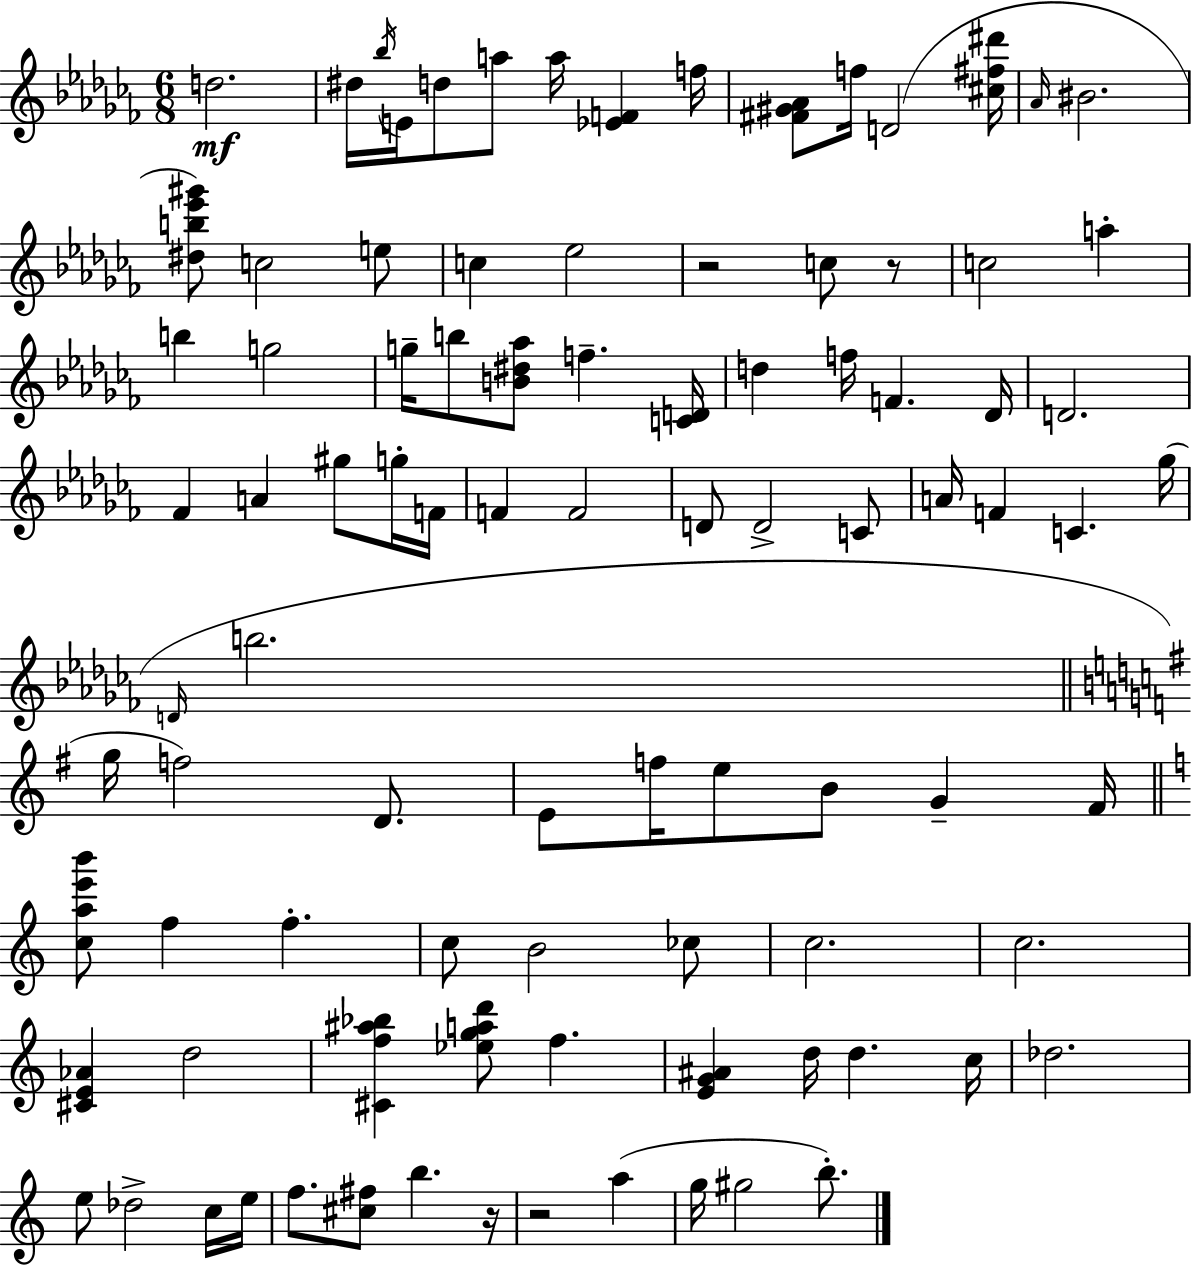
{
  \clef treble
  \numericTimeSignature
  \time 6/8
  \key aes \minor
  d''2.\mf | dis''16 \acciaccatura { bes''16 } e'16 d''8 a''8 a''16 <ees' f'>4 f''16 | <fis' gis' aes'>8 f''16 d'2( <cis'' fis'' dis'''>16 | \grace { aes'16 } bis'2. | \break <dis'' b'' ees''' gis'''>8) c''2 e''8 | c''4 ees''2 | r2 c''8 r8 | c''2 a''4-. | \break b''4 g''2 | g''16-- b''8 <b' dis'' aes''>8 f''4.-- <c' d'>16 | d''4 f''16 f'4. des'16 | d'2. | \break fes'4 a'4 gis''8 g''16-. f'16 | f'4 f'2 | d'8 d'2-> c'8 | a'16 f'4 c'4. ges''16( | \break \grace { d'16 } b''2. | \bar "||" \break \key g \major g''16 f''2) d'8. | e'8 f''16 e''8 b'8 g'4-- fis'16 | \bar "||" \break \key c \major <c'' a'' e''' b'''>8 f''4 f''4.-. | c''8 b'2 ces''8 | c''2. | c''2. | \break <cis' e' aes'>4 d''2 | <cis' f'' ais'' bes''>4 <ees'' g'' a'' d'''>8 f''4. | <e' g' ais'>4 d''16 d''4. c''16 | des''2. | \break e''8 des''2-> c''16 e''16 | f''8. <cis'' fis''>8 b''4. r16 | r2 a''4( | g''16 gis''2 b''8.-.) | \break \bar "|."
}